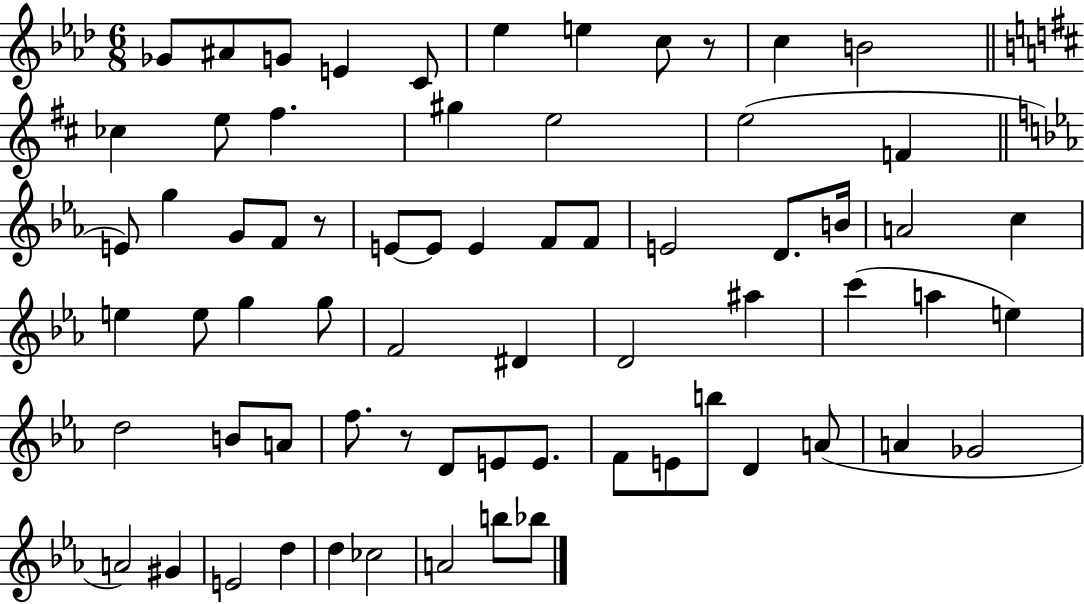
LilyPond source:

{
  \clef treble
  \numericTimeSignature
  \time 6/8
  \key aes \major
  ges'8 ais'8 g'8 e'4 c'8 | ees''4 e''4 c''8 r8 | c''4 b'2 | \bar "||" \break \key d \major ces''4 e''8 fis''4. | gis''4 e''2 | e''2( f'4 | \bar "||" \break \key ees \major e'8) g''4 g'8 f'8 r8 | e'8~ e'8 e'4 f'8 f'8 | e'2 d'8. b'16 | a'2 c''4 | \break e''4 e''8 g''4 g''8 | f'2 dis'4 | d'2 ais''4 | c'''4( a''4 e''4) | \break d''2 b'8 a'8 | f''8. r8 d'8 e'8 e'8. | f'8 e'8 b''8 d'4 a'8( | a'4 ges'2 | \break a'2) gis'4 | e'2 d''4 | d''4 ces''2 | a'2 b''8 bes''8 | \break \bar "|."
}